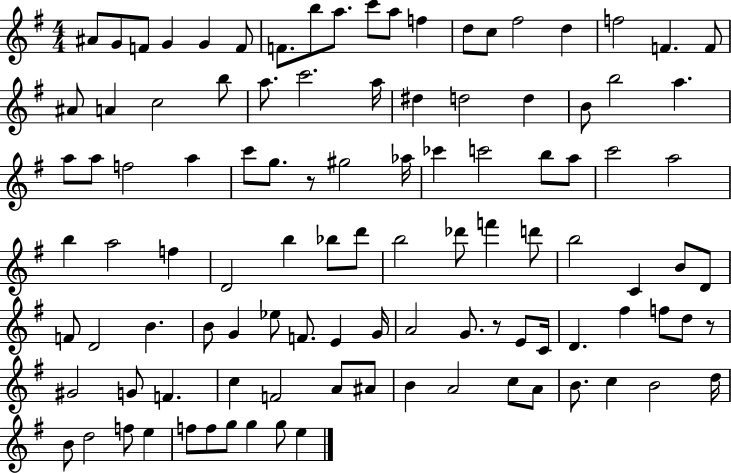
A#4/e G4/e F4/e G4/q G4/q F4/e F4/e. B5/e A5/e. C6/e A5/e F5/q D5/e C5/e F#5/h D5/q F5/h F4/q. F4/e A#4/e A4/q C5/h B5/e A5/e. C6/h. A5/s D#5/q D5/h D5/q B4/e B5/h A5/q. A5/e A5/e F5/h A5/q C6/e G5/e. R/e G#5/h Ab5/s Cb6/q C6/h B5/e A5/e C6/h A5/h B5/q A5/h F5/q D4/h B5/q Bb5/e D6/e B5/h Db6/e F6/q D6/e B5/h C4/q B4/e D4/e F4/e D4/h B4/q. B4/e G4/q Eb5/e F4/e. E4/q G4/s A4/h G4/e. R/e E4/e C4/s D4/q. F#5/q F5/e D5/e R/e G#4/h G4/e F4/q. C5/q F4/h A4/e A#4/e B4/q A4/h C5/e A4/e B4/e. C5/q B4/h D5/s B4/e D5/h F5/e E5/q F5/e F5/e G5/e G5/q G5/e E5/q